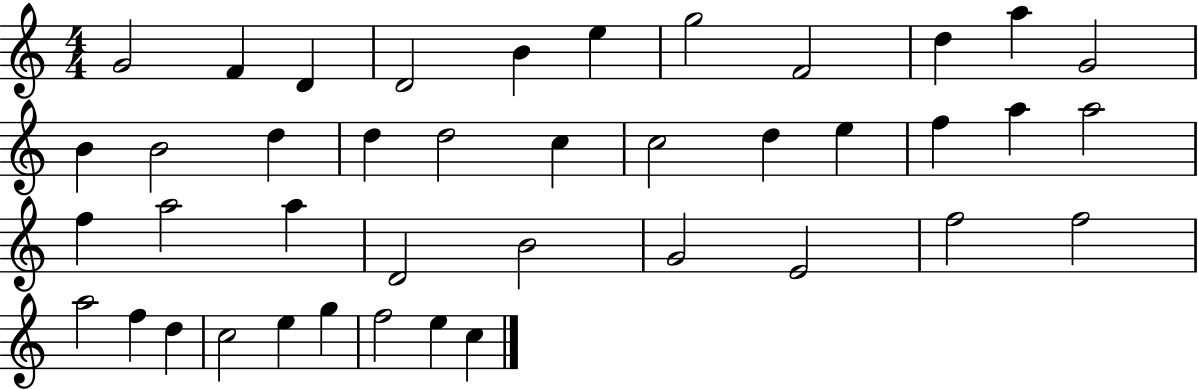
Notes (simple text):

G4/h F4/q D4/q D4/h B4/q E5/q G5/h F4/h D5/q A5/q G4/h B4/q B4/h D5/q D5/q D5/h C5/q C5/h D5/q E5/q F5/q A5/q A5/h F5/q A5/h A5/q D4/h B4/h G4/h E4/h F5/h F5/h A5/h F5/q D5/q C5/h E5/q G5/q F5/h E5/q C5/q